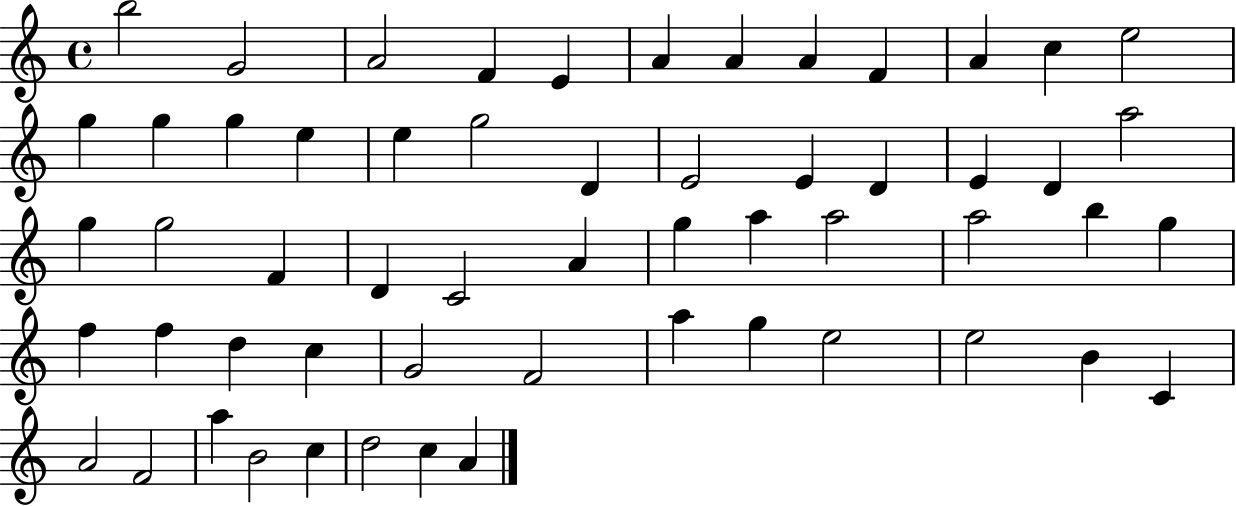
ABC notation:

X:1
T:
M:C
L:1/8
K:C
b4 G4 | A4 F2 E2 | A2 A2 A2 F2 | A2 c2 e4 |
g2 g2 g2 e2 | e2 g4 D2 | E4 E2 D2 | E2 D2 a4 |
g2 g4 F2 | D2 C4 A2 | g2 a2 a4 | a4 b2 g2 |
f2 f2 d2 c2 | G4 F4 | a2 g2 e4 | e4 B2 C2 |
A4 F4 | a2 B4 c2 | d4 c2 A2 |]